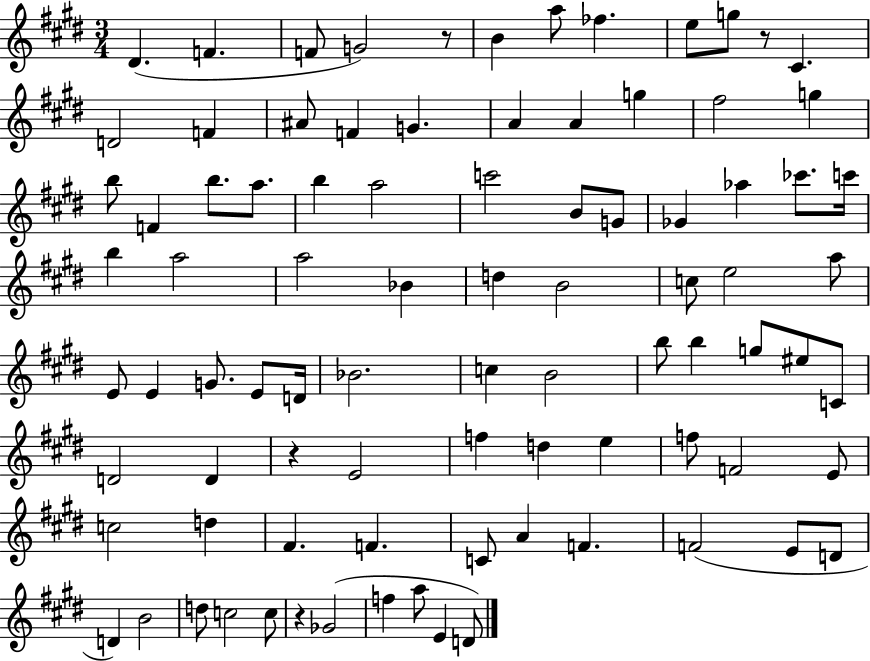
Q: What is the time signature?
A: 3/4